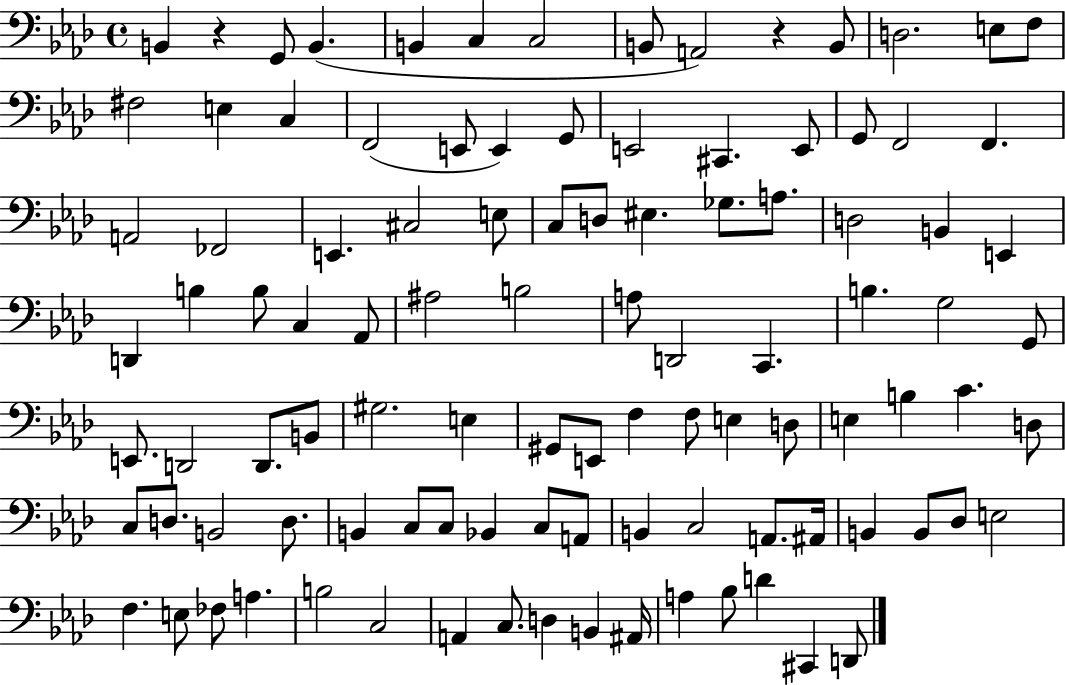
X:1
T:
M:C
L:1/8
K:Ab clef=bass
=B,,2 z2 G,, (=B,,3 | =B,,2 C,2 C,4 | =B,, =A,,4) z2 =B,, | =D,6 =E, F, |
^F,4 =E,2 C,2 | (F,,4 =E,, =E,,2) G,, | =E,,4 ^C,,3 =E,, | G,, F,,4 F,,3 |
=A,,4 _F,,4 | =E,,3 ^C,4 =E, | C, =D, ^E,3 _G,3/2 =A,3/2 | =D,4 =B,,2 =E,,2 |
=D,,2 =B,2 =B, C,2 A,, | ^A,4 =B,4 | =A, =D,,4 C,,3 | =B,3 G,4 G,, |
=E,,3/2 =D,,4 =D,,3/2 =B,, | ^G,6 =E,2 | ^G,, =E,, F,2 F, =E,2 =D, | =E,2 =B,2 C3 =D, |
C, =D,3/2 =B,,4 =D,3/2 | =B,,2 C, C, _B,,2 C, =A,, | =B,,2 C,4 =A,,3/2 ^A,,/2 | =B,,2 =B,, D, =E,4 |
F,3 =E, _F, =A,3 | =B,4 C,4 | =A,,2 C,3/2 =D,2 =B,,2 ^A,,/2 | =A,2 B, =D2 ^C,,2 =D,, |]